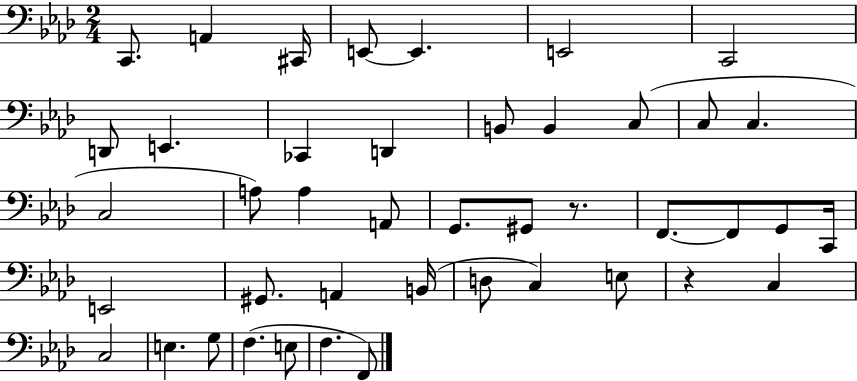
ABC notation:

X:1
T:
M:2/4
L:1/8
K:Ab clef=bass
C,,3/2 =A,,2 ^C,,/2 | =E,,- =E,,3 | =E,,4 | C,,4 |
=D,, =E,,3 | _C,,2 =D,,2 | =B,, =B,,2 (C, | C, C,3 |
C,4 | =A,) =A,2 =A,, | G,,3/2 ^G,, z3/2 | F,,3/2- F,, G,, C,,/2 |
=E,,4 | ^G,,3/2 =A,,2 (=B,,/2 | =D, C,2) =E, | z2 C,2 |
C,4 | =E,3 G, | (F,3 =E, | F,3 F,,) |]